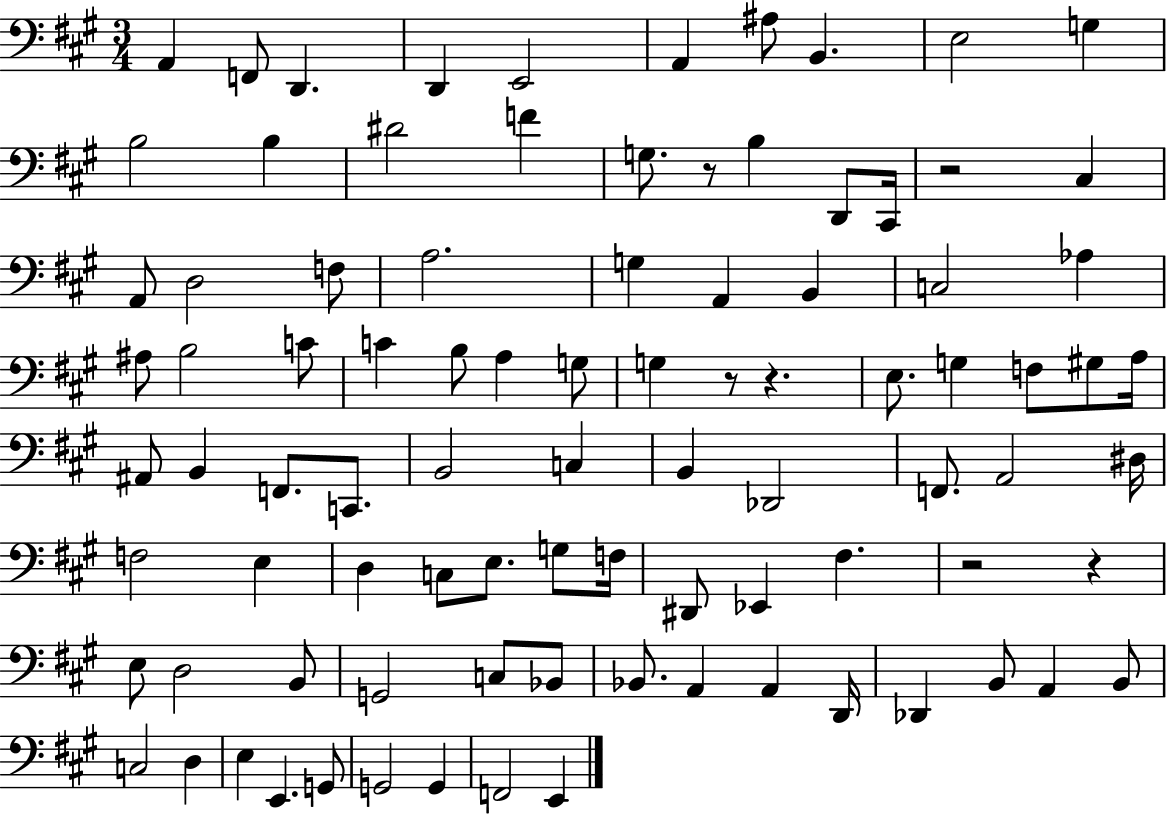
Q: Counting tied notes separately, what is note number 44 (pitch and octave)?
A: F2